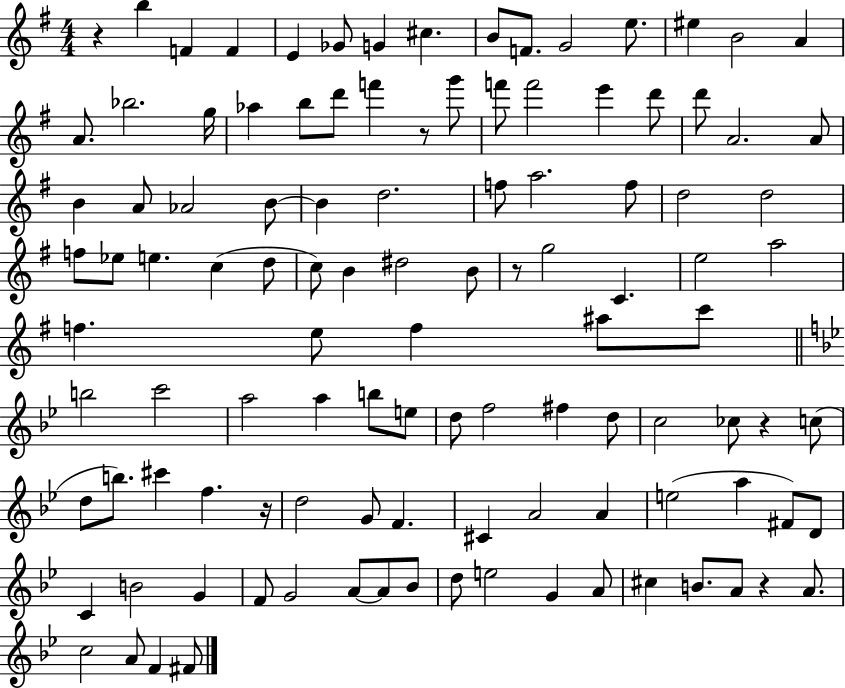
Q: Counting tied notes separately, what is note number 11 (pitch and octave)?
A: E5